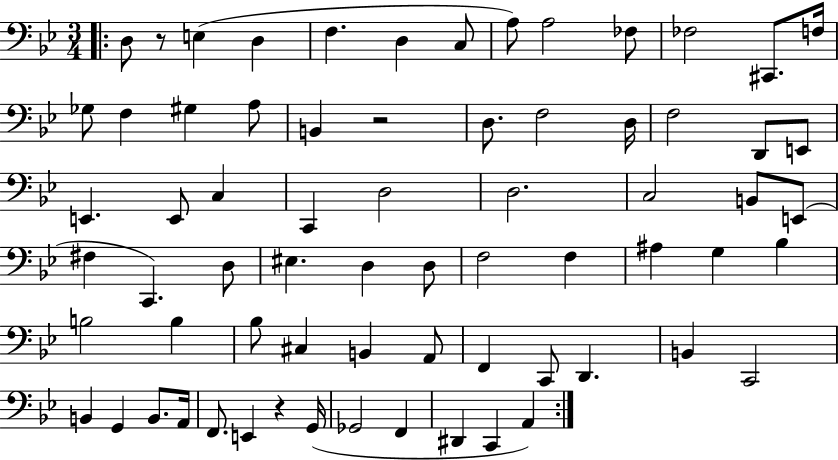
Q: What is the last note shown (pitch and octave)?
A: A2